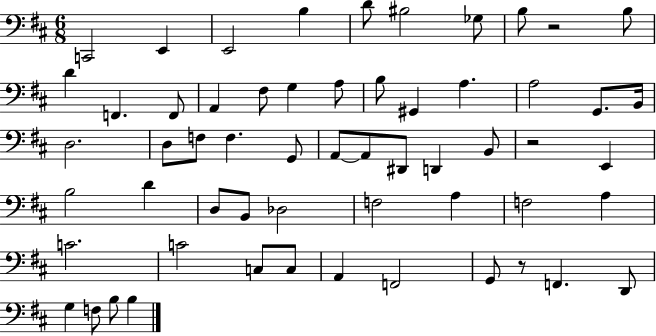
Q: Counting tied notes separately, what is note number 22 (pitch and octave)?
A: B2